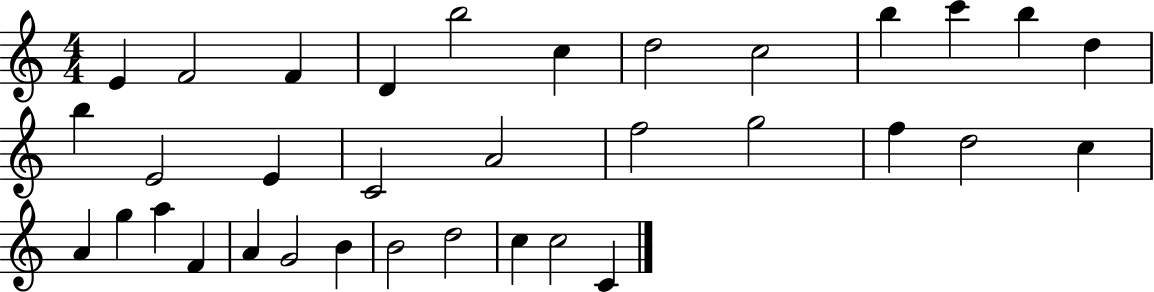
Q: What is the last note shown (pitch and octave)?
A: C4